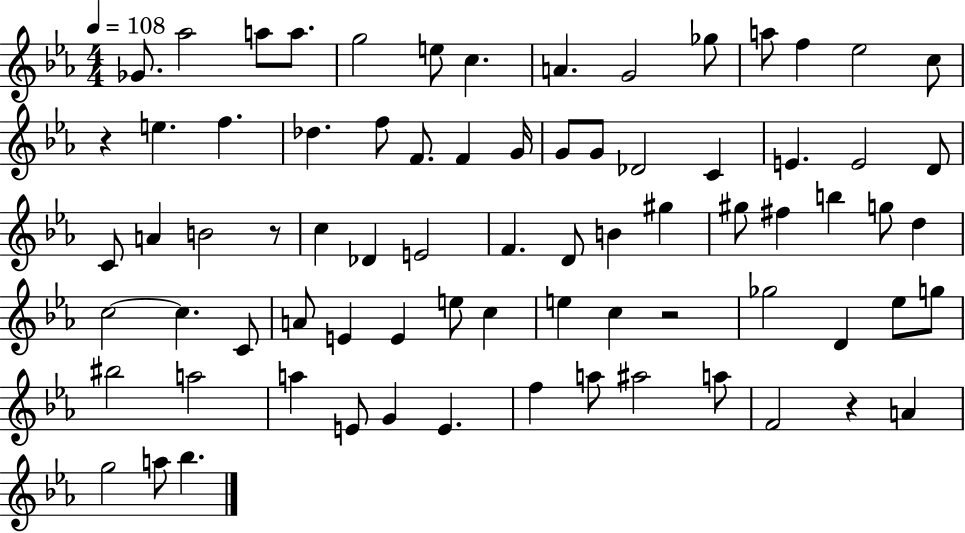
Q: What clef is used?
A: treble